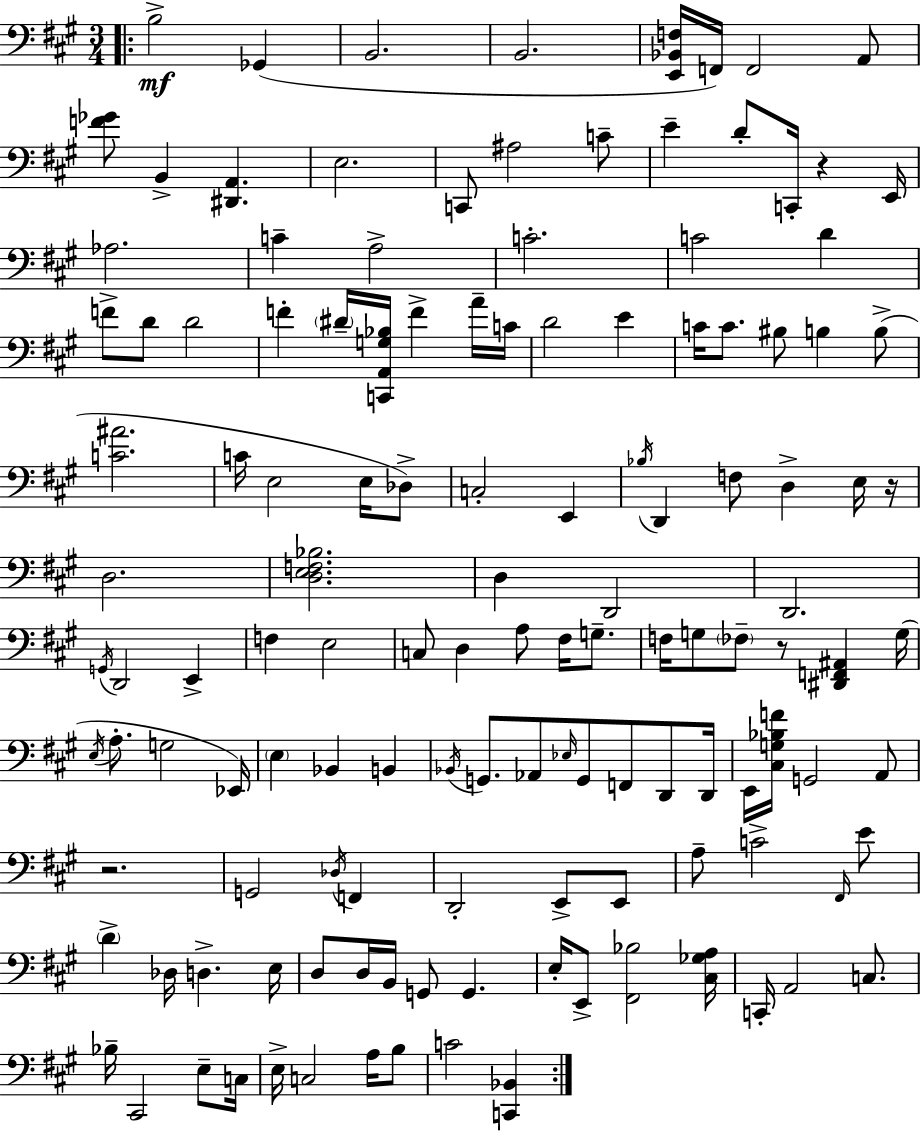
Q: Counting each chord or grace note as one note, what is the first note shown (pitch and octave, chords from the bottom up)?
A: B3